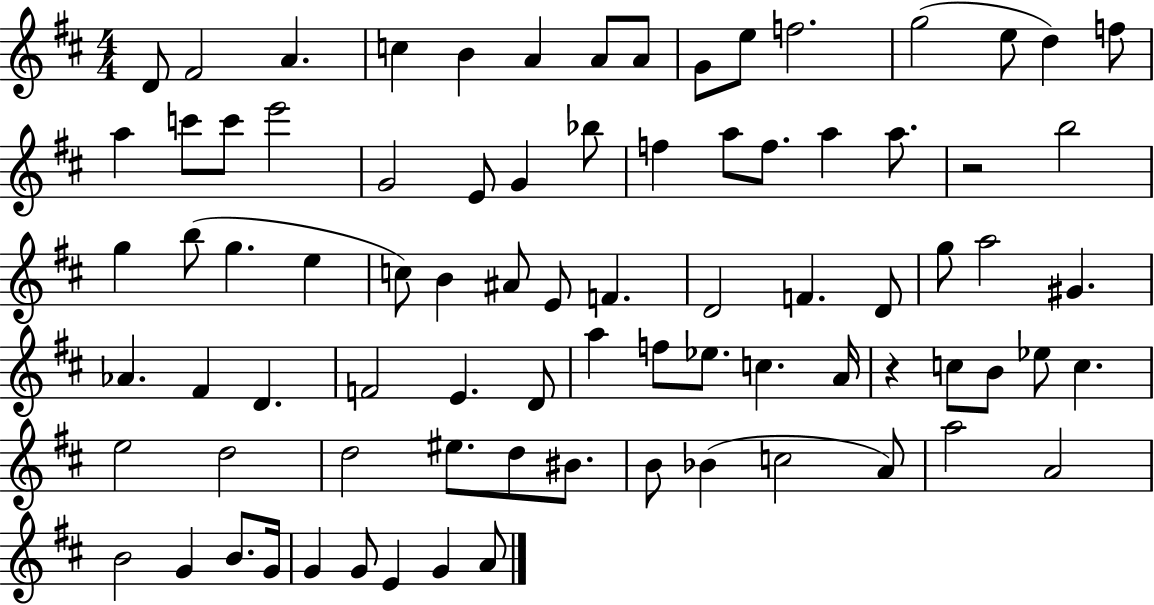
{
  \clef treble
  \numericTimeSignature
  \time 4/4
  \key d \major
  d'8 fis'2 a'4. | c''4 b'4 a'4 a'8 a'8 | g'8 e''8 f''2. | g''2( e''8 d''4) f''8 | \break a''4 c'''8 c'''8 e'''2 | g'2 e'8 g'4 bes''8 | f''4 a''8 f''8. a''4 a''8. | r2 b''2 | \break g''4 b''8( g''4. e''4 | c''8) b'4 ais'8 e'8 f'4. | d'2 f'4. d'8 | g''8 a''2 gis'4. | \break aes'4. fis'4 d'4. | f'2 e'4. d'8 | a''4 f''8 ees''8. c''4. a'16 | r4 c''8 b'8 ees''8 c''4. | \break e''2 d''2 | d''2 eis''8. d''8 bis'8. | b'8 bes'4( c''2 a'8) | a''2 a'2 | \break b'2 g'4 b'8. g'16 | g'4 g'8 e'4 g'4 a'8 | \bar "|."
}